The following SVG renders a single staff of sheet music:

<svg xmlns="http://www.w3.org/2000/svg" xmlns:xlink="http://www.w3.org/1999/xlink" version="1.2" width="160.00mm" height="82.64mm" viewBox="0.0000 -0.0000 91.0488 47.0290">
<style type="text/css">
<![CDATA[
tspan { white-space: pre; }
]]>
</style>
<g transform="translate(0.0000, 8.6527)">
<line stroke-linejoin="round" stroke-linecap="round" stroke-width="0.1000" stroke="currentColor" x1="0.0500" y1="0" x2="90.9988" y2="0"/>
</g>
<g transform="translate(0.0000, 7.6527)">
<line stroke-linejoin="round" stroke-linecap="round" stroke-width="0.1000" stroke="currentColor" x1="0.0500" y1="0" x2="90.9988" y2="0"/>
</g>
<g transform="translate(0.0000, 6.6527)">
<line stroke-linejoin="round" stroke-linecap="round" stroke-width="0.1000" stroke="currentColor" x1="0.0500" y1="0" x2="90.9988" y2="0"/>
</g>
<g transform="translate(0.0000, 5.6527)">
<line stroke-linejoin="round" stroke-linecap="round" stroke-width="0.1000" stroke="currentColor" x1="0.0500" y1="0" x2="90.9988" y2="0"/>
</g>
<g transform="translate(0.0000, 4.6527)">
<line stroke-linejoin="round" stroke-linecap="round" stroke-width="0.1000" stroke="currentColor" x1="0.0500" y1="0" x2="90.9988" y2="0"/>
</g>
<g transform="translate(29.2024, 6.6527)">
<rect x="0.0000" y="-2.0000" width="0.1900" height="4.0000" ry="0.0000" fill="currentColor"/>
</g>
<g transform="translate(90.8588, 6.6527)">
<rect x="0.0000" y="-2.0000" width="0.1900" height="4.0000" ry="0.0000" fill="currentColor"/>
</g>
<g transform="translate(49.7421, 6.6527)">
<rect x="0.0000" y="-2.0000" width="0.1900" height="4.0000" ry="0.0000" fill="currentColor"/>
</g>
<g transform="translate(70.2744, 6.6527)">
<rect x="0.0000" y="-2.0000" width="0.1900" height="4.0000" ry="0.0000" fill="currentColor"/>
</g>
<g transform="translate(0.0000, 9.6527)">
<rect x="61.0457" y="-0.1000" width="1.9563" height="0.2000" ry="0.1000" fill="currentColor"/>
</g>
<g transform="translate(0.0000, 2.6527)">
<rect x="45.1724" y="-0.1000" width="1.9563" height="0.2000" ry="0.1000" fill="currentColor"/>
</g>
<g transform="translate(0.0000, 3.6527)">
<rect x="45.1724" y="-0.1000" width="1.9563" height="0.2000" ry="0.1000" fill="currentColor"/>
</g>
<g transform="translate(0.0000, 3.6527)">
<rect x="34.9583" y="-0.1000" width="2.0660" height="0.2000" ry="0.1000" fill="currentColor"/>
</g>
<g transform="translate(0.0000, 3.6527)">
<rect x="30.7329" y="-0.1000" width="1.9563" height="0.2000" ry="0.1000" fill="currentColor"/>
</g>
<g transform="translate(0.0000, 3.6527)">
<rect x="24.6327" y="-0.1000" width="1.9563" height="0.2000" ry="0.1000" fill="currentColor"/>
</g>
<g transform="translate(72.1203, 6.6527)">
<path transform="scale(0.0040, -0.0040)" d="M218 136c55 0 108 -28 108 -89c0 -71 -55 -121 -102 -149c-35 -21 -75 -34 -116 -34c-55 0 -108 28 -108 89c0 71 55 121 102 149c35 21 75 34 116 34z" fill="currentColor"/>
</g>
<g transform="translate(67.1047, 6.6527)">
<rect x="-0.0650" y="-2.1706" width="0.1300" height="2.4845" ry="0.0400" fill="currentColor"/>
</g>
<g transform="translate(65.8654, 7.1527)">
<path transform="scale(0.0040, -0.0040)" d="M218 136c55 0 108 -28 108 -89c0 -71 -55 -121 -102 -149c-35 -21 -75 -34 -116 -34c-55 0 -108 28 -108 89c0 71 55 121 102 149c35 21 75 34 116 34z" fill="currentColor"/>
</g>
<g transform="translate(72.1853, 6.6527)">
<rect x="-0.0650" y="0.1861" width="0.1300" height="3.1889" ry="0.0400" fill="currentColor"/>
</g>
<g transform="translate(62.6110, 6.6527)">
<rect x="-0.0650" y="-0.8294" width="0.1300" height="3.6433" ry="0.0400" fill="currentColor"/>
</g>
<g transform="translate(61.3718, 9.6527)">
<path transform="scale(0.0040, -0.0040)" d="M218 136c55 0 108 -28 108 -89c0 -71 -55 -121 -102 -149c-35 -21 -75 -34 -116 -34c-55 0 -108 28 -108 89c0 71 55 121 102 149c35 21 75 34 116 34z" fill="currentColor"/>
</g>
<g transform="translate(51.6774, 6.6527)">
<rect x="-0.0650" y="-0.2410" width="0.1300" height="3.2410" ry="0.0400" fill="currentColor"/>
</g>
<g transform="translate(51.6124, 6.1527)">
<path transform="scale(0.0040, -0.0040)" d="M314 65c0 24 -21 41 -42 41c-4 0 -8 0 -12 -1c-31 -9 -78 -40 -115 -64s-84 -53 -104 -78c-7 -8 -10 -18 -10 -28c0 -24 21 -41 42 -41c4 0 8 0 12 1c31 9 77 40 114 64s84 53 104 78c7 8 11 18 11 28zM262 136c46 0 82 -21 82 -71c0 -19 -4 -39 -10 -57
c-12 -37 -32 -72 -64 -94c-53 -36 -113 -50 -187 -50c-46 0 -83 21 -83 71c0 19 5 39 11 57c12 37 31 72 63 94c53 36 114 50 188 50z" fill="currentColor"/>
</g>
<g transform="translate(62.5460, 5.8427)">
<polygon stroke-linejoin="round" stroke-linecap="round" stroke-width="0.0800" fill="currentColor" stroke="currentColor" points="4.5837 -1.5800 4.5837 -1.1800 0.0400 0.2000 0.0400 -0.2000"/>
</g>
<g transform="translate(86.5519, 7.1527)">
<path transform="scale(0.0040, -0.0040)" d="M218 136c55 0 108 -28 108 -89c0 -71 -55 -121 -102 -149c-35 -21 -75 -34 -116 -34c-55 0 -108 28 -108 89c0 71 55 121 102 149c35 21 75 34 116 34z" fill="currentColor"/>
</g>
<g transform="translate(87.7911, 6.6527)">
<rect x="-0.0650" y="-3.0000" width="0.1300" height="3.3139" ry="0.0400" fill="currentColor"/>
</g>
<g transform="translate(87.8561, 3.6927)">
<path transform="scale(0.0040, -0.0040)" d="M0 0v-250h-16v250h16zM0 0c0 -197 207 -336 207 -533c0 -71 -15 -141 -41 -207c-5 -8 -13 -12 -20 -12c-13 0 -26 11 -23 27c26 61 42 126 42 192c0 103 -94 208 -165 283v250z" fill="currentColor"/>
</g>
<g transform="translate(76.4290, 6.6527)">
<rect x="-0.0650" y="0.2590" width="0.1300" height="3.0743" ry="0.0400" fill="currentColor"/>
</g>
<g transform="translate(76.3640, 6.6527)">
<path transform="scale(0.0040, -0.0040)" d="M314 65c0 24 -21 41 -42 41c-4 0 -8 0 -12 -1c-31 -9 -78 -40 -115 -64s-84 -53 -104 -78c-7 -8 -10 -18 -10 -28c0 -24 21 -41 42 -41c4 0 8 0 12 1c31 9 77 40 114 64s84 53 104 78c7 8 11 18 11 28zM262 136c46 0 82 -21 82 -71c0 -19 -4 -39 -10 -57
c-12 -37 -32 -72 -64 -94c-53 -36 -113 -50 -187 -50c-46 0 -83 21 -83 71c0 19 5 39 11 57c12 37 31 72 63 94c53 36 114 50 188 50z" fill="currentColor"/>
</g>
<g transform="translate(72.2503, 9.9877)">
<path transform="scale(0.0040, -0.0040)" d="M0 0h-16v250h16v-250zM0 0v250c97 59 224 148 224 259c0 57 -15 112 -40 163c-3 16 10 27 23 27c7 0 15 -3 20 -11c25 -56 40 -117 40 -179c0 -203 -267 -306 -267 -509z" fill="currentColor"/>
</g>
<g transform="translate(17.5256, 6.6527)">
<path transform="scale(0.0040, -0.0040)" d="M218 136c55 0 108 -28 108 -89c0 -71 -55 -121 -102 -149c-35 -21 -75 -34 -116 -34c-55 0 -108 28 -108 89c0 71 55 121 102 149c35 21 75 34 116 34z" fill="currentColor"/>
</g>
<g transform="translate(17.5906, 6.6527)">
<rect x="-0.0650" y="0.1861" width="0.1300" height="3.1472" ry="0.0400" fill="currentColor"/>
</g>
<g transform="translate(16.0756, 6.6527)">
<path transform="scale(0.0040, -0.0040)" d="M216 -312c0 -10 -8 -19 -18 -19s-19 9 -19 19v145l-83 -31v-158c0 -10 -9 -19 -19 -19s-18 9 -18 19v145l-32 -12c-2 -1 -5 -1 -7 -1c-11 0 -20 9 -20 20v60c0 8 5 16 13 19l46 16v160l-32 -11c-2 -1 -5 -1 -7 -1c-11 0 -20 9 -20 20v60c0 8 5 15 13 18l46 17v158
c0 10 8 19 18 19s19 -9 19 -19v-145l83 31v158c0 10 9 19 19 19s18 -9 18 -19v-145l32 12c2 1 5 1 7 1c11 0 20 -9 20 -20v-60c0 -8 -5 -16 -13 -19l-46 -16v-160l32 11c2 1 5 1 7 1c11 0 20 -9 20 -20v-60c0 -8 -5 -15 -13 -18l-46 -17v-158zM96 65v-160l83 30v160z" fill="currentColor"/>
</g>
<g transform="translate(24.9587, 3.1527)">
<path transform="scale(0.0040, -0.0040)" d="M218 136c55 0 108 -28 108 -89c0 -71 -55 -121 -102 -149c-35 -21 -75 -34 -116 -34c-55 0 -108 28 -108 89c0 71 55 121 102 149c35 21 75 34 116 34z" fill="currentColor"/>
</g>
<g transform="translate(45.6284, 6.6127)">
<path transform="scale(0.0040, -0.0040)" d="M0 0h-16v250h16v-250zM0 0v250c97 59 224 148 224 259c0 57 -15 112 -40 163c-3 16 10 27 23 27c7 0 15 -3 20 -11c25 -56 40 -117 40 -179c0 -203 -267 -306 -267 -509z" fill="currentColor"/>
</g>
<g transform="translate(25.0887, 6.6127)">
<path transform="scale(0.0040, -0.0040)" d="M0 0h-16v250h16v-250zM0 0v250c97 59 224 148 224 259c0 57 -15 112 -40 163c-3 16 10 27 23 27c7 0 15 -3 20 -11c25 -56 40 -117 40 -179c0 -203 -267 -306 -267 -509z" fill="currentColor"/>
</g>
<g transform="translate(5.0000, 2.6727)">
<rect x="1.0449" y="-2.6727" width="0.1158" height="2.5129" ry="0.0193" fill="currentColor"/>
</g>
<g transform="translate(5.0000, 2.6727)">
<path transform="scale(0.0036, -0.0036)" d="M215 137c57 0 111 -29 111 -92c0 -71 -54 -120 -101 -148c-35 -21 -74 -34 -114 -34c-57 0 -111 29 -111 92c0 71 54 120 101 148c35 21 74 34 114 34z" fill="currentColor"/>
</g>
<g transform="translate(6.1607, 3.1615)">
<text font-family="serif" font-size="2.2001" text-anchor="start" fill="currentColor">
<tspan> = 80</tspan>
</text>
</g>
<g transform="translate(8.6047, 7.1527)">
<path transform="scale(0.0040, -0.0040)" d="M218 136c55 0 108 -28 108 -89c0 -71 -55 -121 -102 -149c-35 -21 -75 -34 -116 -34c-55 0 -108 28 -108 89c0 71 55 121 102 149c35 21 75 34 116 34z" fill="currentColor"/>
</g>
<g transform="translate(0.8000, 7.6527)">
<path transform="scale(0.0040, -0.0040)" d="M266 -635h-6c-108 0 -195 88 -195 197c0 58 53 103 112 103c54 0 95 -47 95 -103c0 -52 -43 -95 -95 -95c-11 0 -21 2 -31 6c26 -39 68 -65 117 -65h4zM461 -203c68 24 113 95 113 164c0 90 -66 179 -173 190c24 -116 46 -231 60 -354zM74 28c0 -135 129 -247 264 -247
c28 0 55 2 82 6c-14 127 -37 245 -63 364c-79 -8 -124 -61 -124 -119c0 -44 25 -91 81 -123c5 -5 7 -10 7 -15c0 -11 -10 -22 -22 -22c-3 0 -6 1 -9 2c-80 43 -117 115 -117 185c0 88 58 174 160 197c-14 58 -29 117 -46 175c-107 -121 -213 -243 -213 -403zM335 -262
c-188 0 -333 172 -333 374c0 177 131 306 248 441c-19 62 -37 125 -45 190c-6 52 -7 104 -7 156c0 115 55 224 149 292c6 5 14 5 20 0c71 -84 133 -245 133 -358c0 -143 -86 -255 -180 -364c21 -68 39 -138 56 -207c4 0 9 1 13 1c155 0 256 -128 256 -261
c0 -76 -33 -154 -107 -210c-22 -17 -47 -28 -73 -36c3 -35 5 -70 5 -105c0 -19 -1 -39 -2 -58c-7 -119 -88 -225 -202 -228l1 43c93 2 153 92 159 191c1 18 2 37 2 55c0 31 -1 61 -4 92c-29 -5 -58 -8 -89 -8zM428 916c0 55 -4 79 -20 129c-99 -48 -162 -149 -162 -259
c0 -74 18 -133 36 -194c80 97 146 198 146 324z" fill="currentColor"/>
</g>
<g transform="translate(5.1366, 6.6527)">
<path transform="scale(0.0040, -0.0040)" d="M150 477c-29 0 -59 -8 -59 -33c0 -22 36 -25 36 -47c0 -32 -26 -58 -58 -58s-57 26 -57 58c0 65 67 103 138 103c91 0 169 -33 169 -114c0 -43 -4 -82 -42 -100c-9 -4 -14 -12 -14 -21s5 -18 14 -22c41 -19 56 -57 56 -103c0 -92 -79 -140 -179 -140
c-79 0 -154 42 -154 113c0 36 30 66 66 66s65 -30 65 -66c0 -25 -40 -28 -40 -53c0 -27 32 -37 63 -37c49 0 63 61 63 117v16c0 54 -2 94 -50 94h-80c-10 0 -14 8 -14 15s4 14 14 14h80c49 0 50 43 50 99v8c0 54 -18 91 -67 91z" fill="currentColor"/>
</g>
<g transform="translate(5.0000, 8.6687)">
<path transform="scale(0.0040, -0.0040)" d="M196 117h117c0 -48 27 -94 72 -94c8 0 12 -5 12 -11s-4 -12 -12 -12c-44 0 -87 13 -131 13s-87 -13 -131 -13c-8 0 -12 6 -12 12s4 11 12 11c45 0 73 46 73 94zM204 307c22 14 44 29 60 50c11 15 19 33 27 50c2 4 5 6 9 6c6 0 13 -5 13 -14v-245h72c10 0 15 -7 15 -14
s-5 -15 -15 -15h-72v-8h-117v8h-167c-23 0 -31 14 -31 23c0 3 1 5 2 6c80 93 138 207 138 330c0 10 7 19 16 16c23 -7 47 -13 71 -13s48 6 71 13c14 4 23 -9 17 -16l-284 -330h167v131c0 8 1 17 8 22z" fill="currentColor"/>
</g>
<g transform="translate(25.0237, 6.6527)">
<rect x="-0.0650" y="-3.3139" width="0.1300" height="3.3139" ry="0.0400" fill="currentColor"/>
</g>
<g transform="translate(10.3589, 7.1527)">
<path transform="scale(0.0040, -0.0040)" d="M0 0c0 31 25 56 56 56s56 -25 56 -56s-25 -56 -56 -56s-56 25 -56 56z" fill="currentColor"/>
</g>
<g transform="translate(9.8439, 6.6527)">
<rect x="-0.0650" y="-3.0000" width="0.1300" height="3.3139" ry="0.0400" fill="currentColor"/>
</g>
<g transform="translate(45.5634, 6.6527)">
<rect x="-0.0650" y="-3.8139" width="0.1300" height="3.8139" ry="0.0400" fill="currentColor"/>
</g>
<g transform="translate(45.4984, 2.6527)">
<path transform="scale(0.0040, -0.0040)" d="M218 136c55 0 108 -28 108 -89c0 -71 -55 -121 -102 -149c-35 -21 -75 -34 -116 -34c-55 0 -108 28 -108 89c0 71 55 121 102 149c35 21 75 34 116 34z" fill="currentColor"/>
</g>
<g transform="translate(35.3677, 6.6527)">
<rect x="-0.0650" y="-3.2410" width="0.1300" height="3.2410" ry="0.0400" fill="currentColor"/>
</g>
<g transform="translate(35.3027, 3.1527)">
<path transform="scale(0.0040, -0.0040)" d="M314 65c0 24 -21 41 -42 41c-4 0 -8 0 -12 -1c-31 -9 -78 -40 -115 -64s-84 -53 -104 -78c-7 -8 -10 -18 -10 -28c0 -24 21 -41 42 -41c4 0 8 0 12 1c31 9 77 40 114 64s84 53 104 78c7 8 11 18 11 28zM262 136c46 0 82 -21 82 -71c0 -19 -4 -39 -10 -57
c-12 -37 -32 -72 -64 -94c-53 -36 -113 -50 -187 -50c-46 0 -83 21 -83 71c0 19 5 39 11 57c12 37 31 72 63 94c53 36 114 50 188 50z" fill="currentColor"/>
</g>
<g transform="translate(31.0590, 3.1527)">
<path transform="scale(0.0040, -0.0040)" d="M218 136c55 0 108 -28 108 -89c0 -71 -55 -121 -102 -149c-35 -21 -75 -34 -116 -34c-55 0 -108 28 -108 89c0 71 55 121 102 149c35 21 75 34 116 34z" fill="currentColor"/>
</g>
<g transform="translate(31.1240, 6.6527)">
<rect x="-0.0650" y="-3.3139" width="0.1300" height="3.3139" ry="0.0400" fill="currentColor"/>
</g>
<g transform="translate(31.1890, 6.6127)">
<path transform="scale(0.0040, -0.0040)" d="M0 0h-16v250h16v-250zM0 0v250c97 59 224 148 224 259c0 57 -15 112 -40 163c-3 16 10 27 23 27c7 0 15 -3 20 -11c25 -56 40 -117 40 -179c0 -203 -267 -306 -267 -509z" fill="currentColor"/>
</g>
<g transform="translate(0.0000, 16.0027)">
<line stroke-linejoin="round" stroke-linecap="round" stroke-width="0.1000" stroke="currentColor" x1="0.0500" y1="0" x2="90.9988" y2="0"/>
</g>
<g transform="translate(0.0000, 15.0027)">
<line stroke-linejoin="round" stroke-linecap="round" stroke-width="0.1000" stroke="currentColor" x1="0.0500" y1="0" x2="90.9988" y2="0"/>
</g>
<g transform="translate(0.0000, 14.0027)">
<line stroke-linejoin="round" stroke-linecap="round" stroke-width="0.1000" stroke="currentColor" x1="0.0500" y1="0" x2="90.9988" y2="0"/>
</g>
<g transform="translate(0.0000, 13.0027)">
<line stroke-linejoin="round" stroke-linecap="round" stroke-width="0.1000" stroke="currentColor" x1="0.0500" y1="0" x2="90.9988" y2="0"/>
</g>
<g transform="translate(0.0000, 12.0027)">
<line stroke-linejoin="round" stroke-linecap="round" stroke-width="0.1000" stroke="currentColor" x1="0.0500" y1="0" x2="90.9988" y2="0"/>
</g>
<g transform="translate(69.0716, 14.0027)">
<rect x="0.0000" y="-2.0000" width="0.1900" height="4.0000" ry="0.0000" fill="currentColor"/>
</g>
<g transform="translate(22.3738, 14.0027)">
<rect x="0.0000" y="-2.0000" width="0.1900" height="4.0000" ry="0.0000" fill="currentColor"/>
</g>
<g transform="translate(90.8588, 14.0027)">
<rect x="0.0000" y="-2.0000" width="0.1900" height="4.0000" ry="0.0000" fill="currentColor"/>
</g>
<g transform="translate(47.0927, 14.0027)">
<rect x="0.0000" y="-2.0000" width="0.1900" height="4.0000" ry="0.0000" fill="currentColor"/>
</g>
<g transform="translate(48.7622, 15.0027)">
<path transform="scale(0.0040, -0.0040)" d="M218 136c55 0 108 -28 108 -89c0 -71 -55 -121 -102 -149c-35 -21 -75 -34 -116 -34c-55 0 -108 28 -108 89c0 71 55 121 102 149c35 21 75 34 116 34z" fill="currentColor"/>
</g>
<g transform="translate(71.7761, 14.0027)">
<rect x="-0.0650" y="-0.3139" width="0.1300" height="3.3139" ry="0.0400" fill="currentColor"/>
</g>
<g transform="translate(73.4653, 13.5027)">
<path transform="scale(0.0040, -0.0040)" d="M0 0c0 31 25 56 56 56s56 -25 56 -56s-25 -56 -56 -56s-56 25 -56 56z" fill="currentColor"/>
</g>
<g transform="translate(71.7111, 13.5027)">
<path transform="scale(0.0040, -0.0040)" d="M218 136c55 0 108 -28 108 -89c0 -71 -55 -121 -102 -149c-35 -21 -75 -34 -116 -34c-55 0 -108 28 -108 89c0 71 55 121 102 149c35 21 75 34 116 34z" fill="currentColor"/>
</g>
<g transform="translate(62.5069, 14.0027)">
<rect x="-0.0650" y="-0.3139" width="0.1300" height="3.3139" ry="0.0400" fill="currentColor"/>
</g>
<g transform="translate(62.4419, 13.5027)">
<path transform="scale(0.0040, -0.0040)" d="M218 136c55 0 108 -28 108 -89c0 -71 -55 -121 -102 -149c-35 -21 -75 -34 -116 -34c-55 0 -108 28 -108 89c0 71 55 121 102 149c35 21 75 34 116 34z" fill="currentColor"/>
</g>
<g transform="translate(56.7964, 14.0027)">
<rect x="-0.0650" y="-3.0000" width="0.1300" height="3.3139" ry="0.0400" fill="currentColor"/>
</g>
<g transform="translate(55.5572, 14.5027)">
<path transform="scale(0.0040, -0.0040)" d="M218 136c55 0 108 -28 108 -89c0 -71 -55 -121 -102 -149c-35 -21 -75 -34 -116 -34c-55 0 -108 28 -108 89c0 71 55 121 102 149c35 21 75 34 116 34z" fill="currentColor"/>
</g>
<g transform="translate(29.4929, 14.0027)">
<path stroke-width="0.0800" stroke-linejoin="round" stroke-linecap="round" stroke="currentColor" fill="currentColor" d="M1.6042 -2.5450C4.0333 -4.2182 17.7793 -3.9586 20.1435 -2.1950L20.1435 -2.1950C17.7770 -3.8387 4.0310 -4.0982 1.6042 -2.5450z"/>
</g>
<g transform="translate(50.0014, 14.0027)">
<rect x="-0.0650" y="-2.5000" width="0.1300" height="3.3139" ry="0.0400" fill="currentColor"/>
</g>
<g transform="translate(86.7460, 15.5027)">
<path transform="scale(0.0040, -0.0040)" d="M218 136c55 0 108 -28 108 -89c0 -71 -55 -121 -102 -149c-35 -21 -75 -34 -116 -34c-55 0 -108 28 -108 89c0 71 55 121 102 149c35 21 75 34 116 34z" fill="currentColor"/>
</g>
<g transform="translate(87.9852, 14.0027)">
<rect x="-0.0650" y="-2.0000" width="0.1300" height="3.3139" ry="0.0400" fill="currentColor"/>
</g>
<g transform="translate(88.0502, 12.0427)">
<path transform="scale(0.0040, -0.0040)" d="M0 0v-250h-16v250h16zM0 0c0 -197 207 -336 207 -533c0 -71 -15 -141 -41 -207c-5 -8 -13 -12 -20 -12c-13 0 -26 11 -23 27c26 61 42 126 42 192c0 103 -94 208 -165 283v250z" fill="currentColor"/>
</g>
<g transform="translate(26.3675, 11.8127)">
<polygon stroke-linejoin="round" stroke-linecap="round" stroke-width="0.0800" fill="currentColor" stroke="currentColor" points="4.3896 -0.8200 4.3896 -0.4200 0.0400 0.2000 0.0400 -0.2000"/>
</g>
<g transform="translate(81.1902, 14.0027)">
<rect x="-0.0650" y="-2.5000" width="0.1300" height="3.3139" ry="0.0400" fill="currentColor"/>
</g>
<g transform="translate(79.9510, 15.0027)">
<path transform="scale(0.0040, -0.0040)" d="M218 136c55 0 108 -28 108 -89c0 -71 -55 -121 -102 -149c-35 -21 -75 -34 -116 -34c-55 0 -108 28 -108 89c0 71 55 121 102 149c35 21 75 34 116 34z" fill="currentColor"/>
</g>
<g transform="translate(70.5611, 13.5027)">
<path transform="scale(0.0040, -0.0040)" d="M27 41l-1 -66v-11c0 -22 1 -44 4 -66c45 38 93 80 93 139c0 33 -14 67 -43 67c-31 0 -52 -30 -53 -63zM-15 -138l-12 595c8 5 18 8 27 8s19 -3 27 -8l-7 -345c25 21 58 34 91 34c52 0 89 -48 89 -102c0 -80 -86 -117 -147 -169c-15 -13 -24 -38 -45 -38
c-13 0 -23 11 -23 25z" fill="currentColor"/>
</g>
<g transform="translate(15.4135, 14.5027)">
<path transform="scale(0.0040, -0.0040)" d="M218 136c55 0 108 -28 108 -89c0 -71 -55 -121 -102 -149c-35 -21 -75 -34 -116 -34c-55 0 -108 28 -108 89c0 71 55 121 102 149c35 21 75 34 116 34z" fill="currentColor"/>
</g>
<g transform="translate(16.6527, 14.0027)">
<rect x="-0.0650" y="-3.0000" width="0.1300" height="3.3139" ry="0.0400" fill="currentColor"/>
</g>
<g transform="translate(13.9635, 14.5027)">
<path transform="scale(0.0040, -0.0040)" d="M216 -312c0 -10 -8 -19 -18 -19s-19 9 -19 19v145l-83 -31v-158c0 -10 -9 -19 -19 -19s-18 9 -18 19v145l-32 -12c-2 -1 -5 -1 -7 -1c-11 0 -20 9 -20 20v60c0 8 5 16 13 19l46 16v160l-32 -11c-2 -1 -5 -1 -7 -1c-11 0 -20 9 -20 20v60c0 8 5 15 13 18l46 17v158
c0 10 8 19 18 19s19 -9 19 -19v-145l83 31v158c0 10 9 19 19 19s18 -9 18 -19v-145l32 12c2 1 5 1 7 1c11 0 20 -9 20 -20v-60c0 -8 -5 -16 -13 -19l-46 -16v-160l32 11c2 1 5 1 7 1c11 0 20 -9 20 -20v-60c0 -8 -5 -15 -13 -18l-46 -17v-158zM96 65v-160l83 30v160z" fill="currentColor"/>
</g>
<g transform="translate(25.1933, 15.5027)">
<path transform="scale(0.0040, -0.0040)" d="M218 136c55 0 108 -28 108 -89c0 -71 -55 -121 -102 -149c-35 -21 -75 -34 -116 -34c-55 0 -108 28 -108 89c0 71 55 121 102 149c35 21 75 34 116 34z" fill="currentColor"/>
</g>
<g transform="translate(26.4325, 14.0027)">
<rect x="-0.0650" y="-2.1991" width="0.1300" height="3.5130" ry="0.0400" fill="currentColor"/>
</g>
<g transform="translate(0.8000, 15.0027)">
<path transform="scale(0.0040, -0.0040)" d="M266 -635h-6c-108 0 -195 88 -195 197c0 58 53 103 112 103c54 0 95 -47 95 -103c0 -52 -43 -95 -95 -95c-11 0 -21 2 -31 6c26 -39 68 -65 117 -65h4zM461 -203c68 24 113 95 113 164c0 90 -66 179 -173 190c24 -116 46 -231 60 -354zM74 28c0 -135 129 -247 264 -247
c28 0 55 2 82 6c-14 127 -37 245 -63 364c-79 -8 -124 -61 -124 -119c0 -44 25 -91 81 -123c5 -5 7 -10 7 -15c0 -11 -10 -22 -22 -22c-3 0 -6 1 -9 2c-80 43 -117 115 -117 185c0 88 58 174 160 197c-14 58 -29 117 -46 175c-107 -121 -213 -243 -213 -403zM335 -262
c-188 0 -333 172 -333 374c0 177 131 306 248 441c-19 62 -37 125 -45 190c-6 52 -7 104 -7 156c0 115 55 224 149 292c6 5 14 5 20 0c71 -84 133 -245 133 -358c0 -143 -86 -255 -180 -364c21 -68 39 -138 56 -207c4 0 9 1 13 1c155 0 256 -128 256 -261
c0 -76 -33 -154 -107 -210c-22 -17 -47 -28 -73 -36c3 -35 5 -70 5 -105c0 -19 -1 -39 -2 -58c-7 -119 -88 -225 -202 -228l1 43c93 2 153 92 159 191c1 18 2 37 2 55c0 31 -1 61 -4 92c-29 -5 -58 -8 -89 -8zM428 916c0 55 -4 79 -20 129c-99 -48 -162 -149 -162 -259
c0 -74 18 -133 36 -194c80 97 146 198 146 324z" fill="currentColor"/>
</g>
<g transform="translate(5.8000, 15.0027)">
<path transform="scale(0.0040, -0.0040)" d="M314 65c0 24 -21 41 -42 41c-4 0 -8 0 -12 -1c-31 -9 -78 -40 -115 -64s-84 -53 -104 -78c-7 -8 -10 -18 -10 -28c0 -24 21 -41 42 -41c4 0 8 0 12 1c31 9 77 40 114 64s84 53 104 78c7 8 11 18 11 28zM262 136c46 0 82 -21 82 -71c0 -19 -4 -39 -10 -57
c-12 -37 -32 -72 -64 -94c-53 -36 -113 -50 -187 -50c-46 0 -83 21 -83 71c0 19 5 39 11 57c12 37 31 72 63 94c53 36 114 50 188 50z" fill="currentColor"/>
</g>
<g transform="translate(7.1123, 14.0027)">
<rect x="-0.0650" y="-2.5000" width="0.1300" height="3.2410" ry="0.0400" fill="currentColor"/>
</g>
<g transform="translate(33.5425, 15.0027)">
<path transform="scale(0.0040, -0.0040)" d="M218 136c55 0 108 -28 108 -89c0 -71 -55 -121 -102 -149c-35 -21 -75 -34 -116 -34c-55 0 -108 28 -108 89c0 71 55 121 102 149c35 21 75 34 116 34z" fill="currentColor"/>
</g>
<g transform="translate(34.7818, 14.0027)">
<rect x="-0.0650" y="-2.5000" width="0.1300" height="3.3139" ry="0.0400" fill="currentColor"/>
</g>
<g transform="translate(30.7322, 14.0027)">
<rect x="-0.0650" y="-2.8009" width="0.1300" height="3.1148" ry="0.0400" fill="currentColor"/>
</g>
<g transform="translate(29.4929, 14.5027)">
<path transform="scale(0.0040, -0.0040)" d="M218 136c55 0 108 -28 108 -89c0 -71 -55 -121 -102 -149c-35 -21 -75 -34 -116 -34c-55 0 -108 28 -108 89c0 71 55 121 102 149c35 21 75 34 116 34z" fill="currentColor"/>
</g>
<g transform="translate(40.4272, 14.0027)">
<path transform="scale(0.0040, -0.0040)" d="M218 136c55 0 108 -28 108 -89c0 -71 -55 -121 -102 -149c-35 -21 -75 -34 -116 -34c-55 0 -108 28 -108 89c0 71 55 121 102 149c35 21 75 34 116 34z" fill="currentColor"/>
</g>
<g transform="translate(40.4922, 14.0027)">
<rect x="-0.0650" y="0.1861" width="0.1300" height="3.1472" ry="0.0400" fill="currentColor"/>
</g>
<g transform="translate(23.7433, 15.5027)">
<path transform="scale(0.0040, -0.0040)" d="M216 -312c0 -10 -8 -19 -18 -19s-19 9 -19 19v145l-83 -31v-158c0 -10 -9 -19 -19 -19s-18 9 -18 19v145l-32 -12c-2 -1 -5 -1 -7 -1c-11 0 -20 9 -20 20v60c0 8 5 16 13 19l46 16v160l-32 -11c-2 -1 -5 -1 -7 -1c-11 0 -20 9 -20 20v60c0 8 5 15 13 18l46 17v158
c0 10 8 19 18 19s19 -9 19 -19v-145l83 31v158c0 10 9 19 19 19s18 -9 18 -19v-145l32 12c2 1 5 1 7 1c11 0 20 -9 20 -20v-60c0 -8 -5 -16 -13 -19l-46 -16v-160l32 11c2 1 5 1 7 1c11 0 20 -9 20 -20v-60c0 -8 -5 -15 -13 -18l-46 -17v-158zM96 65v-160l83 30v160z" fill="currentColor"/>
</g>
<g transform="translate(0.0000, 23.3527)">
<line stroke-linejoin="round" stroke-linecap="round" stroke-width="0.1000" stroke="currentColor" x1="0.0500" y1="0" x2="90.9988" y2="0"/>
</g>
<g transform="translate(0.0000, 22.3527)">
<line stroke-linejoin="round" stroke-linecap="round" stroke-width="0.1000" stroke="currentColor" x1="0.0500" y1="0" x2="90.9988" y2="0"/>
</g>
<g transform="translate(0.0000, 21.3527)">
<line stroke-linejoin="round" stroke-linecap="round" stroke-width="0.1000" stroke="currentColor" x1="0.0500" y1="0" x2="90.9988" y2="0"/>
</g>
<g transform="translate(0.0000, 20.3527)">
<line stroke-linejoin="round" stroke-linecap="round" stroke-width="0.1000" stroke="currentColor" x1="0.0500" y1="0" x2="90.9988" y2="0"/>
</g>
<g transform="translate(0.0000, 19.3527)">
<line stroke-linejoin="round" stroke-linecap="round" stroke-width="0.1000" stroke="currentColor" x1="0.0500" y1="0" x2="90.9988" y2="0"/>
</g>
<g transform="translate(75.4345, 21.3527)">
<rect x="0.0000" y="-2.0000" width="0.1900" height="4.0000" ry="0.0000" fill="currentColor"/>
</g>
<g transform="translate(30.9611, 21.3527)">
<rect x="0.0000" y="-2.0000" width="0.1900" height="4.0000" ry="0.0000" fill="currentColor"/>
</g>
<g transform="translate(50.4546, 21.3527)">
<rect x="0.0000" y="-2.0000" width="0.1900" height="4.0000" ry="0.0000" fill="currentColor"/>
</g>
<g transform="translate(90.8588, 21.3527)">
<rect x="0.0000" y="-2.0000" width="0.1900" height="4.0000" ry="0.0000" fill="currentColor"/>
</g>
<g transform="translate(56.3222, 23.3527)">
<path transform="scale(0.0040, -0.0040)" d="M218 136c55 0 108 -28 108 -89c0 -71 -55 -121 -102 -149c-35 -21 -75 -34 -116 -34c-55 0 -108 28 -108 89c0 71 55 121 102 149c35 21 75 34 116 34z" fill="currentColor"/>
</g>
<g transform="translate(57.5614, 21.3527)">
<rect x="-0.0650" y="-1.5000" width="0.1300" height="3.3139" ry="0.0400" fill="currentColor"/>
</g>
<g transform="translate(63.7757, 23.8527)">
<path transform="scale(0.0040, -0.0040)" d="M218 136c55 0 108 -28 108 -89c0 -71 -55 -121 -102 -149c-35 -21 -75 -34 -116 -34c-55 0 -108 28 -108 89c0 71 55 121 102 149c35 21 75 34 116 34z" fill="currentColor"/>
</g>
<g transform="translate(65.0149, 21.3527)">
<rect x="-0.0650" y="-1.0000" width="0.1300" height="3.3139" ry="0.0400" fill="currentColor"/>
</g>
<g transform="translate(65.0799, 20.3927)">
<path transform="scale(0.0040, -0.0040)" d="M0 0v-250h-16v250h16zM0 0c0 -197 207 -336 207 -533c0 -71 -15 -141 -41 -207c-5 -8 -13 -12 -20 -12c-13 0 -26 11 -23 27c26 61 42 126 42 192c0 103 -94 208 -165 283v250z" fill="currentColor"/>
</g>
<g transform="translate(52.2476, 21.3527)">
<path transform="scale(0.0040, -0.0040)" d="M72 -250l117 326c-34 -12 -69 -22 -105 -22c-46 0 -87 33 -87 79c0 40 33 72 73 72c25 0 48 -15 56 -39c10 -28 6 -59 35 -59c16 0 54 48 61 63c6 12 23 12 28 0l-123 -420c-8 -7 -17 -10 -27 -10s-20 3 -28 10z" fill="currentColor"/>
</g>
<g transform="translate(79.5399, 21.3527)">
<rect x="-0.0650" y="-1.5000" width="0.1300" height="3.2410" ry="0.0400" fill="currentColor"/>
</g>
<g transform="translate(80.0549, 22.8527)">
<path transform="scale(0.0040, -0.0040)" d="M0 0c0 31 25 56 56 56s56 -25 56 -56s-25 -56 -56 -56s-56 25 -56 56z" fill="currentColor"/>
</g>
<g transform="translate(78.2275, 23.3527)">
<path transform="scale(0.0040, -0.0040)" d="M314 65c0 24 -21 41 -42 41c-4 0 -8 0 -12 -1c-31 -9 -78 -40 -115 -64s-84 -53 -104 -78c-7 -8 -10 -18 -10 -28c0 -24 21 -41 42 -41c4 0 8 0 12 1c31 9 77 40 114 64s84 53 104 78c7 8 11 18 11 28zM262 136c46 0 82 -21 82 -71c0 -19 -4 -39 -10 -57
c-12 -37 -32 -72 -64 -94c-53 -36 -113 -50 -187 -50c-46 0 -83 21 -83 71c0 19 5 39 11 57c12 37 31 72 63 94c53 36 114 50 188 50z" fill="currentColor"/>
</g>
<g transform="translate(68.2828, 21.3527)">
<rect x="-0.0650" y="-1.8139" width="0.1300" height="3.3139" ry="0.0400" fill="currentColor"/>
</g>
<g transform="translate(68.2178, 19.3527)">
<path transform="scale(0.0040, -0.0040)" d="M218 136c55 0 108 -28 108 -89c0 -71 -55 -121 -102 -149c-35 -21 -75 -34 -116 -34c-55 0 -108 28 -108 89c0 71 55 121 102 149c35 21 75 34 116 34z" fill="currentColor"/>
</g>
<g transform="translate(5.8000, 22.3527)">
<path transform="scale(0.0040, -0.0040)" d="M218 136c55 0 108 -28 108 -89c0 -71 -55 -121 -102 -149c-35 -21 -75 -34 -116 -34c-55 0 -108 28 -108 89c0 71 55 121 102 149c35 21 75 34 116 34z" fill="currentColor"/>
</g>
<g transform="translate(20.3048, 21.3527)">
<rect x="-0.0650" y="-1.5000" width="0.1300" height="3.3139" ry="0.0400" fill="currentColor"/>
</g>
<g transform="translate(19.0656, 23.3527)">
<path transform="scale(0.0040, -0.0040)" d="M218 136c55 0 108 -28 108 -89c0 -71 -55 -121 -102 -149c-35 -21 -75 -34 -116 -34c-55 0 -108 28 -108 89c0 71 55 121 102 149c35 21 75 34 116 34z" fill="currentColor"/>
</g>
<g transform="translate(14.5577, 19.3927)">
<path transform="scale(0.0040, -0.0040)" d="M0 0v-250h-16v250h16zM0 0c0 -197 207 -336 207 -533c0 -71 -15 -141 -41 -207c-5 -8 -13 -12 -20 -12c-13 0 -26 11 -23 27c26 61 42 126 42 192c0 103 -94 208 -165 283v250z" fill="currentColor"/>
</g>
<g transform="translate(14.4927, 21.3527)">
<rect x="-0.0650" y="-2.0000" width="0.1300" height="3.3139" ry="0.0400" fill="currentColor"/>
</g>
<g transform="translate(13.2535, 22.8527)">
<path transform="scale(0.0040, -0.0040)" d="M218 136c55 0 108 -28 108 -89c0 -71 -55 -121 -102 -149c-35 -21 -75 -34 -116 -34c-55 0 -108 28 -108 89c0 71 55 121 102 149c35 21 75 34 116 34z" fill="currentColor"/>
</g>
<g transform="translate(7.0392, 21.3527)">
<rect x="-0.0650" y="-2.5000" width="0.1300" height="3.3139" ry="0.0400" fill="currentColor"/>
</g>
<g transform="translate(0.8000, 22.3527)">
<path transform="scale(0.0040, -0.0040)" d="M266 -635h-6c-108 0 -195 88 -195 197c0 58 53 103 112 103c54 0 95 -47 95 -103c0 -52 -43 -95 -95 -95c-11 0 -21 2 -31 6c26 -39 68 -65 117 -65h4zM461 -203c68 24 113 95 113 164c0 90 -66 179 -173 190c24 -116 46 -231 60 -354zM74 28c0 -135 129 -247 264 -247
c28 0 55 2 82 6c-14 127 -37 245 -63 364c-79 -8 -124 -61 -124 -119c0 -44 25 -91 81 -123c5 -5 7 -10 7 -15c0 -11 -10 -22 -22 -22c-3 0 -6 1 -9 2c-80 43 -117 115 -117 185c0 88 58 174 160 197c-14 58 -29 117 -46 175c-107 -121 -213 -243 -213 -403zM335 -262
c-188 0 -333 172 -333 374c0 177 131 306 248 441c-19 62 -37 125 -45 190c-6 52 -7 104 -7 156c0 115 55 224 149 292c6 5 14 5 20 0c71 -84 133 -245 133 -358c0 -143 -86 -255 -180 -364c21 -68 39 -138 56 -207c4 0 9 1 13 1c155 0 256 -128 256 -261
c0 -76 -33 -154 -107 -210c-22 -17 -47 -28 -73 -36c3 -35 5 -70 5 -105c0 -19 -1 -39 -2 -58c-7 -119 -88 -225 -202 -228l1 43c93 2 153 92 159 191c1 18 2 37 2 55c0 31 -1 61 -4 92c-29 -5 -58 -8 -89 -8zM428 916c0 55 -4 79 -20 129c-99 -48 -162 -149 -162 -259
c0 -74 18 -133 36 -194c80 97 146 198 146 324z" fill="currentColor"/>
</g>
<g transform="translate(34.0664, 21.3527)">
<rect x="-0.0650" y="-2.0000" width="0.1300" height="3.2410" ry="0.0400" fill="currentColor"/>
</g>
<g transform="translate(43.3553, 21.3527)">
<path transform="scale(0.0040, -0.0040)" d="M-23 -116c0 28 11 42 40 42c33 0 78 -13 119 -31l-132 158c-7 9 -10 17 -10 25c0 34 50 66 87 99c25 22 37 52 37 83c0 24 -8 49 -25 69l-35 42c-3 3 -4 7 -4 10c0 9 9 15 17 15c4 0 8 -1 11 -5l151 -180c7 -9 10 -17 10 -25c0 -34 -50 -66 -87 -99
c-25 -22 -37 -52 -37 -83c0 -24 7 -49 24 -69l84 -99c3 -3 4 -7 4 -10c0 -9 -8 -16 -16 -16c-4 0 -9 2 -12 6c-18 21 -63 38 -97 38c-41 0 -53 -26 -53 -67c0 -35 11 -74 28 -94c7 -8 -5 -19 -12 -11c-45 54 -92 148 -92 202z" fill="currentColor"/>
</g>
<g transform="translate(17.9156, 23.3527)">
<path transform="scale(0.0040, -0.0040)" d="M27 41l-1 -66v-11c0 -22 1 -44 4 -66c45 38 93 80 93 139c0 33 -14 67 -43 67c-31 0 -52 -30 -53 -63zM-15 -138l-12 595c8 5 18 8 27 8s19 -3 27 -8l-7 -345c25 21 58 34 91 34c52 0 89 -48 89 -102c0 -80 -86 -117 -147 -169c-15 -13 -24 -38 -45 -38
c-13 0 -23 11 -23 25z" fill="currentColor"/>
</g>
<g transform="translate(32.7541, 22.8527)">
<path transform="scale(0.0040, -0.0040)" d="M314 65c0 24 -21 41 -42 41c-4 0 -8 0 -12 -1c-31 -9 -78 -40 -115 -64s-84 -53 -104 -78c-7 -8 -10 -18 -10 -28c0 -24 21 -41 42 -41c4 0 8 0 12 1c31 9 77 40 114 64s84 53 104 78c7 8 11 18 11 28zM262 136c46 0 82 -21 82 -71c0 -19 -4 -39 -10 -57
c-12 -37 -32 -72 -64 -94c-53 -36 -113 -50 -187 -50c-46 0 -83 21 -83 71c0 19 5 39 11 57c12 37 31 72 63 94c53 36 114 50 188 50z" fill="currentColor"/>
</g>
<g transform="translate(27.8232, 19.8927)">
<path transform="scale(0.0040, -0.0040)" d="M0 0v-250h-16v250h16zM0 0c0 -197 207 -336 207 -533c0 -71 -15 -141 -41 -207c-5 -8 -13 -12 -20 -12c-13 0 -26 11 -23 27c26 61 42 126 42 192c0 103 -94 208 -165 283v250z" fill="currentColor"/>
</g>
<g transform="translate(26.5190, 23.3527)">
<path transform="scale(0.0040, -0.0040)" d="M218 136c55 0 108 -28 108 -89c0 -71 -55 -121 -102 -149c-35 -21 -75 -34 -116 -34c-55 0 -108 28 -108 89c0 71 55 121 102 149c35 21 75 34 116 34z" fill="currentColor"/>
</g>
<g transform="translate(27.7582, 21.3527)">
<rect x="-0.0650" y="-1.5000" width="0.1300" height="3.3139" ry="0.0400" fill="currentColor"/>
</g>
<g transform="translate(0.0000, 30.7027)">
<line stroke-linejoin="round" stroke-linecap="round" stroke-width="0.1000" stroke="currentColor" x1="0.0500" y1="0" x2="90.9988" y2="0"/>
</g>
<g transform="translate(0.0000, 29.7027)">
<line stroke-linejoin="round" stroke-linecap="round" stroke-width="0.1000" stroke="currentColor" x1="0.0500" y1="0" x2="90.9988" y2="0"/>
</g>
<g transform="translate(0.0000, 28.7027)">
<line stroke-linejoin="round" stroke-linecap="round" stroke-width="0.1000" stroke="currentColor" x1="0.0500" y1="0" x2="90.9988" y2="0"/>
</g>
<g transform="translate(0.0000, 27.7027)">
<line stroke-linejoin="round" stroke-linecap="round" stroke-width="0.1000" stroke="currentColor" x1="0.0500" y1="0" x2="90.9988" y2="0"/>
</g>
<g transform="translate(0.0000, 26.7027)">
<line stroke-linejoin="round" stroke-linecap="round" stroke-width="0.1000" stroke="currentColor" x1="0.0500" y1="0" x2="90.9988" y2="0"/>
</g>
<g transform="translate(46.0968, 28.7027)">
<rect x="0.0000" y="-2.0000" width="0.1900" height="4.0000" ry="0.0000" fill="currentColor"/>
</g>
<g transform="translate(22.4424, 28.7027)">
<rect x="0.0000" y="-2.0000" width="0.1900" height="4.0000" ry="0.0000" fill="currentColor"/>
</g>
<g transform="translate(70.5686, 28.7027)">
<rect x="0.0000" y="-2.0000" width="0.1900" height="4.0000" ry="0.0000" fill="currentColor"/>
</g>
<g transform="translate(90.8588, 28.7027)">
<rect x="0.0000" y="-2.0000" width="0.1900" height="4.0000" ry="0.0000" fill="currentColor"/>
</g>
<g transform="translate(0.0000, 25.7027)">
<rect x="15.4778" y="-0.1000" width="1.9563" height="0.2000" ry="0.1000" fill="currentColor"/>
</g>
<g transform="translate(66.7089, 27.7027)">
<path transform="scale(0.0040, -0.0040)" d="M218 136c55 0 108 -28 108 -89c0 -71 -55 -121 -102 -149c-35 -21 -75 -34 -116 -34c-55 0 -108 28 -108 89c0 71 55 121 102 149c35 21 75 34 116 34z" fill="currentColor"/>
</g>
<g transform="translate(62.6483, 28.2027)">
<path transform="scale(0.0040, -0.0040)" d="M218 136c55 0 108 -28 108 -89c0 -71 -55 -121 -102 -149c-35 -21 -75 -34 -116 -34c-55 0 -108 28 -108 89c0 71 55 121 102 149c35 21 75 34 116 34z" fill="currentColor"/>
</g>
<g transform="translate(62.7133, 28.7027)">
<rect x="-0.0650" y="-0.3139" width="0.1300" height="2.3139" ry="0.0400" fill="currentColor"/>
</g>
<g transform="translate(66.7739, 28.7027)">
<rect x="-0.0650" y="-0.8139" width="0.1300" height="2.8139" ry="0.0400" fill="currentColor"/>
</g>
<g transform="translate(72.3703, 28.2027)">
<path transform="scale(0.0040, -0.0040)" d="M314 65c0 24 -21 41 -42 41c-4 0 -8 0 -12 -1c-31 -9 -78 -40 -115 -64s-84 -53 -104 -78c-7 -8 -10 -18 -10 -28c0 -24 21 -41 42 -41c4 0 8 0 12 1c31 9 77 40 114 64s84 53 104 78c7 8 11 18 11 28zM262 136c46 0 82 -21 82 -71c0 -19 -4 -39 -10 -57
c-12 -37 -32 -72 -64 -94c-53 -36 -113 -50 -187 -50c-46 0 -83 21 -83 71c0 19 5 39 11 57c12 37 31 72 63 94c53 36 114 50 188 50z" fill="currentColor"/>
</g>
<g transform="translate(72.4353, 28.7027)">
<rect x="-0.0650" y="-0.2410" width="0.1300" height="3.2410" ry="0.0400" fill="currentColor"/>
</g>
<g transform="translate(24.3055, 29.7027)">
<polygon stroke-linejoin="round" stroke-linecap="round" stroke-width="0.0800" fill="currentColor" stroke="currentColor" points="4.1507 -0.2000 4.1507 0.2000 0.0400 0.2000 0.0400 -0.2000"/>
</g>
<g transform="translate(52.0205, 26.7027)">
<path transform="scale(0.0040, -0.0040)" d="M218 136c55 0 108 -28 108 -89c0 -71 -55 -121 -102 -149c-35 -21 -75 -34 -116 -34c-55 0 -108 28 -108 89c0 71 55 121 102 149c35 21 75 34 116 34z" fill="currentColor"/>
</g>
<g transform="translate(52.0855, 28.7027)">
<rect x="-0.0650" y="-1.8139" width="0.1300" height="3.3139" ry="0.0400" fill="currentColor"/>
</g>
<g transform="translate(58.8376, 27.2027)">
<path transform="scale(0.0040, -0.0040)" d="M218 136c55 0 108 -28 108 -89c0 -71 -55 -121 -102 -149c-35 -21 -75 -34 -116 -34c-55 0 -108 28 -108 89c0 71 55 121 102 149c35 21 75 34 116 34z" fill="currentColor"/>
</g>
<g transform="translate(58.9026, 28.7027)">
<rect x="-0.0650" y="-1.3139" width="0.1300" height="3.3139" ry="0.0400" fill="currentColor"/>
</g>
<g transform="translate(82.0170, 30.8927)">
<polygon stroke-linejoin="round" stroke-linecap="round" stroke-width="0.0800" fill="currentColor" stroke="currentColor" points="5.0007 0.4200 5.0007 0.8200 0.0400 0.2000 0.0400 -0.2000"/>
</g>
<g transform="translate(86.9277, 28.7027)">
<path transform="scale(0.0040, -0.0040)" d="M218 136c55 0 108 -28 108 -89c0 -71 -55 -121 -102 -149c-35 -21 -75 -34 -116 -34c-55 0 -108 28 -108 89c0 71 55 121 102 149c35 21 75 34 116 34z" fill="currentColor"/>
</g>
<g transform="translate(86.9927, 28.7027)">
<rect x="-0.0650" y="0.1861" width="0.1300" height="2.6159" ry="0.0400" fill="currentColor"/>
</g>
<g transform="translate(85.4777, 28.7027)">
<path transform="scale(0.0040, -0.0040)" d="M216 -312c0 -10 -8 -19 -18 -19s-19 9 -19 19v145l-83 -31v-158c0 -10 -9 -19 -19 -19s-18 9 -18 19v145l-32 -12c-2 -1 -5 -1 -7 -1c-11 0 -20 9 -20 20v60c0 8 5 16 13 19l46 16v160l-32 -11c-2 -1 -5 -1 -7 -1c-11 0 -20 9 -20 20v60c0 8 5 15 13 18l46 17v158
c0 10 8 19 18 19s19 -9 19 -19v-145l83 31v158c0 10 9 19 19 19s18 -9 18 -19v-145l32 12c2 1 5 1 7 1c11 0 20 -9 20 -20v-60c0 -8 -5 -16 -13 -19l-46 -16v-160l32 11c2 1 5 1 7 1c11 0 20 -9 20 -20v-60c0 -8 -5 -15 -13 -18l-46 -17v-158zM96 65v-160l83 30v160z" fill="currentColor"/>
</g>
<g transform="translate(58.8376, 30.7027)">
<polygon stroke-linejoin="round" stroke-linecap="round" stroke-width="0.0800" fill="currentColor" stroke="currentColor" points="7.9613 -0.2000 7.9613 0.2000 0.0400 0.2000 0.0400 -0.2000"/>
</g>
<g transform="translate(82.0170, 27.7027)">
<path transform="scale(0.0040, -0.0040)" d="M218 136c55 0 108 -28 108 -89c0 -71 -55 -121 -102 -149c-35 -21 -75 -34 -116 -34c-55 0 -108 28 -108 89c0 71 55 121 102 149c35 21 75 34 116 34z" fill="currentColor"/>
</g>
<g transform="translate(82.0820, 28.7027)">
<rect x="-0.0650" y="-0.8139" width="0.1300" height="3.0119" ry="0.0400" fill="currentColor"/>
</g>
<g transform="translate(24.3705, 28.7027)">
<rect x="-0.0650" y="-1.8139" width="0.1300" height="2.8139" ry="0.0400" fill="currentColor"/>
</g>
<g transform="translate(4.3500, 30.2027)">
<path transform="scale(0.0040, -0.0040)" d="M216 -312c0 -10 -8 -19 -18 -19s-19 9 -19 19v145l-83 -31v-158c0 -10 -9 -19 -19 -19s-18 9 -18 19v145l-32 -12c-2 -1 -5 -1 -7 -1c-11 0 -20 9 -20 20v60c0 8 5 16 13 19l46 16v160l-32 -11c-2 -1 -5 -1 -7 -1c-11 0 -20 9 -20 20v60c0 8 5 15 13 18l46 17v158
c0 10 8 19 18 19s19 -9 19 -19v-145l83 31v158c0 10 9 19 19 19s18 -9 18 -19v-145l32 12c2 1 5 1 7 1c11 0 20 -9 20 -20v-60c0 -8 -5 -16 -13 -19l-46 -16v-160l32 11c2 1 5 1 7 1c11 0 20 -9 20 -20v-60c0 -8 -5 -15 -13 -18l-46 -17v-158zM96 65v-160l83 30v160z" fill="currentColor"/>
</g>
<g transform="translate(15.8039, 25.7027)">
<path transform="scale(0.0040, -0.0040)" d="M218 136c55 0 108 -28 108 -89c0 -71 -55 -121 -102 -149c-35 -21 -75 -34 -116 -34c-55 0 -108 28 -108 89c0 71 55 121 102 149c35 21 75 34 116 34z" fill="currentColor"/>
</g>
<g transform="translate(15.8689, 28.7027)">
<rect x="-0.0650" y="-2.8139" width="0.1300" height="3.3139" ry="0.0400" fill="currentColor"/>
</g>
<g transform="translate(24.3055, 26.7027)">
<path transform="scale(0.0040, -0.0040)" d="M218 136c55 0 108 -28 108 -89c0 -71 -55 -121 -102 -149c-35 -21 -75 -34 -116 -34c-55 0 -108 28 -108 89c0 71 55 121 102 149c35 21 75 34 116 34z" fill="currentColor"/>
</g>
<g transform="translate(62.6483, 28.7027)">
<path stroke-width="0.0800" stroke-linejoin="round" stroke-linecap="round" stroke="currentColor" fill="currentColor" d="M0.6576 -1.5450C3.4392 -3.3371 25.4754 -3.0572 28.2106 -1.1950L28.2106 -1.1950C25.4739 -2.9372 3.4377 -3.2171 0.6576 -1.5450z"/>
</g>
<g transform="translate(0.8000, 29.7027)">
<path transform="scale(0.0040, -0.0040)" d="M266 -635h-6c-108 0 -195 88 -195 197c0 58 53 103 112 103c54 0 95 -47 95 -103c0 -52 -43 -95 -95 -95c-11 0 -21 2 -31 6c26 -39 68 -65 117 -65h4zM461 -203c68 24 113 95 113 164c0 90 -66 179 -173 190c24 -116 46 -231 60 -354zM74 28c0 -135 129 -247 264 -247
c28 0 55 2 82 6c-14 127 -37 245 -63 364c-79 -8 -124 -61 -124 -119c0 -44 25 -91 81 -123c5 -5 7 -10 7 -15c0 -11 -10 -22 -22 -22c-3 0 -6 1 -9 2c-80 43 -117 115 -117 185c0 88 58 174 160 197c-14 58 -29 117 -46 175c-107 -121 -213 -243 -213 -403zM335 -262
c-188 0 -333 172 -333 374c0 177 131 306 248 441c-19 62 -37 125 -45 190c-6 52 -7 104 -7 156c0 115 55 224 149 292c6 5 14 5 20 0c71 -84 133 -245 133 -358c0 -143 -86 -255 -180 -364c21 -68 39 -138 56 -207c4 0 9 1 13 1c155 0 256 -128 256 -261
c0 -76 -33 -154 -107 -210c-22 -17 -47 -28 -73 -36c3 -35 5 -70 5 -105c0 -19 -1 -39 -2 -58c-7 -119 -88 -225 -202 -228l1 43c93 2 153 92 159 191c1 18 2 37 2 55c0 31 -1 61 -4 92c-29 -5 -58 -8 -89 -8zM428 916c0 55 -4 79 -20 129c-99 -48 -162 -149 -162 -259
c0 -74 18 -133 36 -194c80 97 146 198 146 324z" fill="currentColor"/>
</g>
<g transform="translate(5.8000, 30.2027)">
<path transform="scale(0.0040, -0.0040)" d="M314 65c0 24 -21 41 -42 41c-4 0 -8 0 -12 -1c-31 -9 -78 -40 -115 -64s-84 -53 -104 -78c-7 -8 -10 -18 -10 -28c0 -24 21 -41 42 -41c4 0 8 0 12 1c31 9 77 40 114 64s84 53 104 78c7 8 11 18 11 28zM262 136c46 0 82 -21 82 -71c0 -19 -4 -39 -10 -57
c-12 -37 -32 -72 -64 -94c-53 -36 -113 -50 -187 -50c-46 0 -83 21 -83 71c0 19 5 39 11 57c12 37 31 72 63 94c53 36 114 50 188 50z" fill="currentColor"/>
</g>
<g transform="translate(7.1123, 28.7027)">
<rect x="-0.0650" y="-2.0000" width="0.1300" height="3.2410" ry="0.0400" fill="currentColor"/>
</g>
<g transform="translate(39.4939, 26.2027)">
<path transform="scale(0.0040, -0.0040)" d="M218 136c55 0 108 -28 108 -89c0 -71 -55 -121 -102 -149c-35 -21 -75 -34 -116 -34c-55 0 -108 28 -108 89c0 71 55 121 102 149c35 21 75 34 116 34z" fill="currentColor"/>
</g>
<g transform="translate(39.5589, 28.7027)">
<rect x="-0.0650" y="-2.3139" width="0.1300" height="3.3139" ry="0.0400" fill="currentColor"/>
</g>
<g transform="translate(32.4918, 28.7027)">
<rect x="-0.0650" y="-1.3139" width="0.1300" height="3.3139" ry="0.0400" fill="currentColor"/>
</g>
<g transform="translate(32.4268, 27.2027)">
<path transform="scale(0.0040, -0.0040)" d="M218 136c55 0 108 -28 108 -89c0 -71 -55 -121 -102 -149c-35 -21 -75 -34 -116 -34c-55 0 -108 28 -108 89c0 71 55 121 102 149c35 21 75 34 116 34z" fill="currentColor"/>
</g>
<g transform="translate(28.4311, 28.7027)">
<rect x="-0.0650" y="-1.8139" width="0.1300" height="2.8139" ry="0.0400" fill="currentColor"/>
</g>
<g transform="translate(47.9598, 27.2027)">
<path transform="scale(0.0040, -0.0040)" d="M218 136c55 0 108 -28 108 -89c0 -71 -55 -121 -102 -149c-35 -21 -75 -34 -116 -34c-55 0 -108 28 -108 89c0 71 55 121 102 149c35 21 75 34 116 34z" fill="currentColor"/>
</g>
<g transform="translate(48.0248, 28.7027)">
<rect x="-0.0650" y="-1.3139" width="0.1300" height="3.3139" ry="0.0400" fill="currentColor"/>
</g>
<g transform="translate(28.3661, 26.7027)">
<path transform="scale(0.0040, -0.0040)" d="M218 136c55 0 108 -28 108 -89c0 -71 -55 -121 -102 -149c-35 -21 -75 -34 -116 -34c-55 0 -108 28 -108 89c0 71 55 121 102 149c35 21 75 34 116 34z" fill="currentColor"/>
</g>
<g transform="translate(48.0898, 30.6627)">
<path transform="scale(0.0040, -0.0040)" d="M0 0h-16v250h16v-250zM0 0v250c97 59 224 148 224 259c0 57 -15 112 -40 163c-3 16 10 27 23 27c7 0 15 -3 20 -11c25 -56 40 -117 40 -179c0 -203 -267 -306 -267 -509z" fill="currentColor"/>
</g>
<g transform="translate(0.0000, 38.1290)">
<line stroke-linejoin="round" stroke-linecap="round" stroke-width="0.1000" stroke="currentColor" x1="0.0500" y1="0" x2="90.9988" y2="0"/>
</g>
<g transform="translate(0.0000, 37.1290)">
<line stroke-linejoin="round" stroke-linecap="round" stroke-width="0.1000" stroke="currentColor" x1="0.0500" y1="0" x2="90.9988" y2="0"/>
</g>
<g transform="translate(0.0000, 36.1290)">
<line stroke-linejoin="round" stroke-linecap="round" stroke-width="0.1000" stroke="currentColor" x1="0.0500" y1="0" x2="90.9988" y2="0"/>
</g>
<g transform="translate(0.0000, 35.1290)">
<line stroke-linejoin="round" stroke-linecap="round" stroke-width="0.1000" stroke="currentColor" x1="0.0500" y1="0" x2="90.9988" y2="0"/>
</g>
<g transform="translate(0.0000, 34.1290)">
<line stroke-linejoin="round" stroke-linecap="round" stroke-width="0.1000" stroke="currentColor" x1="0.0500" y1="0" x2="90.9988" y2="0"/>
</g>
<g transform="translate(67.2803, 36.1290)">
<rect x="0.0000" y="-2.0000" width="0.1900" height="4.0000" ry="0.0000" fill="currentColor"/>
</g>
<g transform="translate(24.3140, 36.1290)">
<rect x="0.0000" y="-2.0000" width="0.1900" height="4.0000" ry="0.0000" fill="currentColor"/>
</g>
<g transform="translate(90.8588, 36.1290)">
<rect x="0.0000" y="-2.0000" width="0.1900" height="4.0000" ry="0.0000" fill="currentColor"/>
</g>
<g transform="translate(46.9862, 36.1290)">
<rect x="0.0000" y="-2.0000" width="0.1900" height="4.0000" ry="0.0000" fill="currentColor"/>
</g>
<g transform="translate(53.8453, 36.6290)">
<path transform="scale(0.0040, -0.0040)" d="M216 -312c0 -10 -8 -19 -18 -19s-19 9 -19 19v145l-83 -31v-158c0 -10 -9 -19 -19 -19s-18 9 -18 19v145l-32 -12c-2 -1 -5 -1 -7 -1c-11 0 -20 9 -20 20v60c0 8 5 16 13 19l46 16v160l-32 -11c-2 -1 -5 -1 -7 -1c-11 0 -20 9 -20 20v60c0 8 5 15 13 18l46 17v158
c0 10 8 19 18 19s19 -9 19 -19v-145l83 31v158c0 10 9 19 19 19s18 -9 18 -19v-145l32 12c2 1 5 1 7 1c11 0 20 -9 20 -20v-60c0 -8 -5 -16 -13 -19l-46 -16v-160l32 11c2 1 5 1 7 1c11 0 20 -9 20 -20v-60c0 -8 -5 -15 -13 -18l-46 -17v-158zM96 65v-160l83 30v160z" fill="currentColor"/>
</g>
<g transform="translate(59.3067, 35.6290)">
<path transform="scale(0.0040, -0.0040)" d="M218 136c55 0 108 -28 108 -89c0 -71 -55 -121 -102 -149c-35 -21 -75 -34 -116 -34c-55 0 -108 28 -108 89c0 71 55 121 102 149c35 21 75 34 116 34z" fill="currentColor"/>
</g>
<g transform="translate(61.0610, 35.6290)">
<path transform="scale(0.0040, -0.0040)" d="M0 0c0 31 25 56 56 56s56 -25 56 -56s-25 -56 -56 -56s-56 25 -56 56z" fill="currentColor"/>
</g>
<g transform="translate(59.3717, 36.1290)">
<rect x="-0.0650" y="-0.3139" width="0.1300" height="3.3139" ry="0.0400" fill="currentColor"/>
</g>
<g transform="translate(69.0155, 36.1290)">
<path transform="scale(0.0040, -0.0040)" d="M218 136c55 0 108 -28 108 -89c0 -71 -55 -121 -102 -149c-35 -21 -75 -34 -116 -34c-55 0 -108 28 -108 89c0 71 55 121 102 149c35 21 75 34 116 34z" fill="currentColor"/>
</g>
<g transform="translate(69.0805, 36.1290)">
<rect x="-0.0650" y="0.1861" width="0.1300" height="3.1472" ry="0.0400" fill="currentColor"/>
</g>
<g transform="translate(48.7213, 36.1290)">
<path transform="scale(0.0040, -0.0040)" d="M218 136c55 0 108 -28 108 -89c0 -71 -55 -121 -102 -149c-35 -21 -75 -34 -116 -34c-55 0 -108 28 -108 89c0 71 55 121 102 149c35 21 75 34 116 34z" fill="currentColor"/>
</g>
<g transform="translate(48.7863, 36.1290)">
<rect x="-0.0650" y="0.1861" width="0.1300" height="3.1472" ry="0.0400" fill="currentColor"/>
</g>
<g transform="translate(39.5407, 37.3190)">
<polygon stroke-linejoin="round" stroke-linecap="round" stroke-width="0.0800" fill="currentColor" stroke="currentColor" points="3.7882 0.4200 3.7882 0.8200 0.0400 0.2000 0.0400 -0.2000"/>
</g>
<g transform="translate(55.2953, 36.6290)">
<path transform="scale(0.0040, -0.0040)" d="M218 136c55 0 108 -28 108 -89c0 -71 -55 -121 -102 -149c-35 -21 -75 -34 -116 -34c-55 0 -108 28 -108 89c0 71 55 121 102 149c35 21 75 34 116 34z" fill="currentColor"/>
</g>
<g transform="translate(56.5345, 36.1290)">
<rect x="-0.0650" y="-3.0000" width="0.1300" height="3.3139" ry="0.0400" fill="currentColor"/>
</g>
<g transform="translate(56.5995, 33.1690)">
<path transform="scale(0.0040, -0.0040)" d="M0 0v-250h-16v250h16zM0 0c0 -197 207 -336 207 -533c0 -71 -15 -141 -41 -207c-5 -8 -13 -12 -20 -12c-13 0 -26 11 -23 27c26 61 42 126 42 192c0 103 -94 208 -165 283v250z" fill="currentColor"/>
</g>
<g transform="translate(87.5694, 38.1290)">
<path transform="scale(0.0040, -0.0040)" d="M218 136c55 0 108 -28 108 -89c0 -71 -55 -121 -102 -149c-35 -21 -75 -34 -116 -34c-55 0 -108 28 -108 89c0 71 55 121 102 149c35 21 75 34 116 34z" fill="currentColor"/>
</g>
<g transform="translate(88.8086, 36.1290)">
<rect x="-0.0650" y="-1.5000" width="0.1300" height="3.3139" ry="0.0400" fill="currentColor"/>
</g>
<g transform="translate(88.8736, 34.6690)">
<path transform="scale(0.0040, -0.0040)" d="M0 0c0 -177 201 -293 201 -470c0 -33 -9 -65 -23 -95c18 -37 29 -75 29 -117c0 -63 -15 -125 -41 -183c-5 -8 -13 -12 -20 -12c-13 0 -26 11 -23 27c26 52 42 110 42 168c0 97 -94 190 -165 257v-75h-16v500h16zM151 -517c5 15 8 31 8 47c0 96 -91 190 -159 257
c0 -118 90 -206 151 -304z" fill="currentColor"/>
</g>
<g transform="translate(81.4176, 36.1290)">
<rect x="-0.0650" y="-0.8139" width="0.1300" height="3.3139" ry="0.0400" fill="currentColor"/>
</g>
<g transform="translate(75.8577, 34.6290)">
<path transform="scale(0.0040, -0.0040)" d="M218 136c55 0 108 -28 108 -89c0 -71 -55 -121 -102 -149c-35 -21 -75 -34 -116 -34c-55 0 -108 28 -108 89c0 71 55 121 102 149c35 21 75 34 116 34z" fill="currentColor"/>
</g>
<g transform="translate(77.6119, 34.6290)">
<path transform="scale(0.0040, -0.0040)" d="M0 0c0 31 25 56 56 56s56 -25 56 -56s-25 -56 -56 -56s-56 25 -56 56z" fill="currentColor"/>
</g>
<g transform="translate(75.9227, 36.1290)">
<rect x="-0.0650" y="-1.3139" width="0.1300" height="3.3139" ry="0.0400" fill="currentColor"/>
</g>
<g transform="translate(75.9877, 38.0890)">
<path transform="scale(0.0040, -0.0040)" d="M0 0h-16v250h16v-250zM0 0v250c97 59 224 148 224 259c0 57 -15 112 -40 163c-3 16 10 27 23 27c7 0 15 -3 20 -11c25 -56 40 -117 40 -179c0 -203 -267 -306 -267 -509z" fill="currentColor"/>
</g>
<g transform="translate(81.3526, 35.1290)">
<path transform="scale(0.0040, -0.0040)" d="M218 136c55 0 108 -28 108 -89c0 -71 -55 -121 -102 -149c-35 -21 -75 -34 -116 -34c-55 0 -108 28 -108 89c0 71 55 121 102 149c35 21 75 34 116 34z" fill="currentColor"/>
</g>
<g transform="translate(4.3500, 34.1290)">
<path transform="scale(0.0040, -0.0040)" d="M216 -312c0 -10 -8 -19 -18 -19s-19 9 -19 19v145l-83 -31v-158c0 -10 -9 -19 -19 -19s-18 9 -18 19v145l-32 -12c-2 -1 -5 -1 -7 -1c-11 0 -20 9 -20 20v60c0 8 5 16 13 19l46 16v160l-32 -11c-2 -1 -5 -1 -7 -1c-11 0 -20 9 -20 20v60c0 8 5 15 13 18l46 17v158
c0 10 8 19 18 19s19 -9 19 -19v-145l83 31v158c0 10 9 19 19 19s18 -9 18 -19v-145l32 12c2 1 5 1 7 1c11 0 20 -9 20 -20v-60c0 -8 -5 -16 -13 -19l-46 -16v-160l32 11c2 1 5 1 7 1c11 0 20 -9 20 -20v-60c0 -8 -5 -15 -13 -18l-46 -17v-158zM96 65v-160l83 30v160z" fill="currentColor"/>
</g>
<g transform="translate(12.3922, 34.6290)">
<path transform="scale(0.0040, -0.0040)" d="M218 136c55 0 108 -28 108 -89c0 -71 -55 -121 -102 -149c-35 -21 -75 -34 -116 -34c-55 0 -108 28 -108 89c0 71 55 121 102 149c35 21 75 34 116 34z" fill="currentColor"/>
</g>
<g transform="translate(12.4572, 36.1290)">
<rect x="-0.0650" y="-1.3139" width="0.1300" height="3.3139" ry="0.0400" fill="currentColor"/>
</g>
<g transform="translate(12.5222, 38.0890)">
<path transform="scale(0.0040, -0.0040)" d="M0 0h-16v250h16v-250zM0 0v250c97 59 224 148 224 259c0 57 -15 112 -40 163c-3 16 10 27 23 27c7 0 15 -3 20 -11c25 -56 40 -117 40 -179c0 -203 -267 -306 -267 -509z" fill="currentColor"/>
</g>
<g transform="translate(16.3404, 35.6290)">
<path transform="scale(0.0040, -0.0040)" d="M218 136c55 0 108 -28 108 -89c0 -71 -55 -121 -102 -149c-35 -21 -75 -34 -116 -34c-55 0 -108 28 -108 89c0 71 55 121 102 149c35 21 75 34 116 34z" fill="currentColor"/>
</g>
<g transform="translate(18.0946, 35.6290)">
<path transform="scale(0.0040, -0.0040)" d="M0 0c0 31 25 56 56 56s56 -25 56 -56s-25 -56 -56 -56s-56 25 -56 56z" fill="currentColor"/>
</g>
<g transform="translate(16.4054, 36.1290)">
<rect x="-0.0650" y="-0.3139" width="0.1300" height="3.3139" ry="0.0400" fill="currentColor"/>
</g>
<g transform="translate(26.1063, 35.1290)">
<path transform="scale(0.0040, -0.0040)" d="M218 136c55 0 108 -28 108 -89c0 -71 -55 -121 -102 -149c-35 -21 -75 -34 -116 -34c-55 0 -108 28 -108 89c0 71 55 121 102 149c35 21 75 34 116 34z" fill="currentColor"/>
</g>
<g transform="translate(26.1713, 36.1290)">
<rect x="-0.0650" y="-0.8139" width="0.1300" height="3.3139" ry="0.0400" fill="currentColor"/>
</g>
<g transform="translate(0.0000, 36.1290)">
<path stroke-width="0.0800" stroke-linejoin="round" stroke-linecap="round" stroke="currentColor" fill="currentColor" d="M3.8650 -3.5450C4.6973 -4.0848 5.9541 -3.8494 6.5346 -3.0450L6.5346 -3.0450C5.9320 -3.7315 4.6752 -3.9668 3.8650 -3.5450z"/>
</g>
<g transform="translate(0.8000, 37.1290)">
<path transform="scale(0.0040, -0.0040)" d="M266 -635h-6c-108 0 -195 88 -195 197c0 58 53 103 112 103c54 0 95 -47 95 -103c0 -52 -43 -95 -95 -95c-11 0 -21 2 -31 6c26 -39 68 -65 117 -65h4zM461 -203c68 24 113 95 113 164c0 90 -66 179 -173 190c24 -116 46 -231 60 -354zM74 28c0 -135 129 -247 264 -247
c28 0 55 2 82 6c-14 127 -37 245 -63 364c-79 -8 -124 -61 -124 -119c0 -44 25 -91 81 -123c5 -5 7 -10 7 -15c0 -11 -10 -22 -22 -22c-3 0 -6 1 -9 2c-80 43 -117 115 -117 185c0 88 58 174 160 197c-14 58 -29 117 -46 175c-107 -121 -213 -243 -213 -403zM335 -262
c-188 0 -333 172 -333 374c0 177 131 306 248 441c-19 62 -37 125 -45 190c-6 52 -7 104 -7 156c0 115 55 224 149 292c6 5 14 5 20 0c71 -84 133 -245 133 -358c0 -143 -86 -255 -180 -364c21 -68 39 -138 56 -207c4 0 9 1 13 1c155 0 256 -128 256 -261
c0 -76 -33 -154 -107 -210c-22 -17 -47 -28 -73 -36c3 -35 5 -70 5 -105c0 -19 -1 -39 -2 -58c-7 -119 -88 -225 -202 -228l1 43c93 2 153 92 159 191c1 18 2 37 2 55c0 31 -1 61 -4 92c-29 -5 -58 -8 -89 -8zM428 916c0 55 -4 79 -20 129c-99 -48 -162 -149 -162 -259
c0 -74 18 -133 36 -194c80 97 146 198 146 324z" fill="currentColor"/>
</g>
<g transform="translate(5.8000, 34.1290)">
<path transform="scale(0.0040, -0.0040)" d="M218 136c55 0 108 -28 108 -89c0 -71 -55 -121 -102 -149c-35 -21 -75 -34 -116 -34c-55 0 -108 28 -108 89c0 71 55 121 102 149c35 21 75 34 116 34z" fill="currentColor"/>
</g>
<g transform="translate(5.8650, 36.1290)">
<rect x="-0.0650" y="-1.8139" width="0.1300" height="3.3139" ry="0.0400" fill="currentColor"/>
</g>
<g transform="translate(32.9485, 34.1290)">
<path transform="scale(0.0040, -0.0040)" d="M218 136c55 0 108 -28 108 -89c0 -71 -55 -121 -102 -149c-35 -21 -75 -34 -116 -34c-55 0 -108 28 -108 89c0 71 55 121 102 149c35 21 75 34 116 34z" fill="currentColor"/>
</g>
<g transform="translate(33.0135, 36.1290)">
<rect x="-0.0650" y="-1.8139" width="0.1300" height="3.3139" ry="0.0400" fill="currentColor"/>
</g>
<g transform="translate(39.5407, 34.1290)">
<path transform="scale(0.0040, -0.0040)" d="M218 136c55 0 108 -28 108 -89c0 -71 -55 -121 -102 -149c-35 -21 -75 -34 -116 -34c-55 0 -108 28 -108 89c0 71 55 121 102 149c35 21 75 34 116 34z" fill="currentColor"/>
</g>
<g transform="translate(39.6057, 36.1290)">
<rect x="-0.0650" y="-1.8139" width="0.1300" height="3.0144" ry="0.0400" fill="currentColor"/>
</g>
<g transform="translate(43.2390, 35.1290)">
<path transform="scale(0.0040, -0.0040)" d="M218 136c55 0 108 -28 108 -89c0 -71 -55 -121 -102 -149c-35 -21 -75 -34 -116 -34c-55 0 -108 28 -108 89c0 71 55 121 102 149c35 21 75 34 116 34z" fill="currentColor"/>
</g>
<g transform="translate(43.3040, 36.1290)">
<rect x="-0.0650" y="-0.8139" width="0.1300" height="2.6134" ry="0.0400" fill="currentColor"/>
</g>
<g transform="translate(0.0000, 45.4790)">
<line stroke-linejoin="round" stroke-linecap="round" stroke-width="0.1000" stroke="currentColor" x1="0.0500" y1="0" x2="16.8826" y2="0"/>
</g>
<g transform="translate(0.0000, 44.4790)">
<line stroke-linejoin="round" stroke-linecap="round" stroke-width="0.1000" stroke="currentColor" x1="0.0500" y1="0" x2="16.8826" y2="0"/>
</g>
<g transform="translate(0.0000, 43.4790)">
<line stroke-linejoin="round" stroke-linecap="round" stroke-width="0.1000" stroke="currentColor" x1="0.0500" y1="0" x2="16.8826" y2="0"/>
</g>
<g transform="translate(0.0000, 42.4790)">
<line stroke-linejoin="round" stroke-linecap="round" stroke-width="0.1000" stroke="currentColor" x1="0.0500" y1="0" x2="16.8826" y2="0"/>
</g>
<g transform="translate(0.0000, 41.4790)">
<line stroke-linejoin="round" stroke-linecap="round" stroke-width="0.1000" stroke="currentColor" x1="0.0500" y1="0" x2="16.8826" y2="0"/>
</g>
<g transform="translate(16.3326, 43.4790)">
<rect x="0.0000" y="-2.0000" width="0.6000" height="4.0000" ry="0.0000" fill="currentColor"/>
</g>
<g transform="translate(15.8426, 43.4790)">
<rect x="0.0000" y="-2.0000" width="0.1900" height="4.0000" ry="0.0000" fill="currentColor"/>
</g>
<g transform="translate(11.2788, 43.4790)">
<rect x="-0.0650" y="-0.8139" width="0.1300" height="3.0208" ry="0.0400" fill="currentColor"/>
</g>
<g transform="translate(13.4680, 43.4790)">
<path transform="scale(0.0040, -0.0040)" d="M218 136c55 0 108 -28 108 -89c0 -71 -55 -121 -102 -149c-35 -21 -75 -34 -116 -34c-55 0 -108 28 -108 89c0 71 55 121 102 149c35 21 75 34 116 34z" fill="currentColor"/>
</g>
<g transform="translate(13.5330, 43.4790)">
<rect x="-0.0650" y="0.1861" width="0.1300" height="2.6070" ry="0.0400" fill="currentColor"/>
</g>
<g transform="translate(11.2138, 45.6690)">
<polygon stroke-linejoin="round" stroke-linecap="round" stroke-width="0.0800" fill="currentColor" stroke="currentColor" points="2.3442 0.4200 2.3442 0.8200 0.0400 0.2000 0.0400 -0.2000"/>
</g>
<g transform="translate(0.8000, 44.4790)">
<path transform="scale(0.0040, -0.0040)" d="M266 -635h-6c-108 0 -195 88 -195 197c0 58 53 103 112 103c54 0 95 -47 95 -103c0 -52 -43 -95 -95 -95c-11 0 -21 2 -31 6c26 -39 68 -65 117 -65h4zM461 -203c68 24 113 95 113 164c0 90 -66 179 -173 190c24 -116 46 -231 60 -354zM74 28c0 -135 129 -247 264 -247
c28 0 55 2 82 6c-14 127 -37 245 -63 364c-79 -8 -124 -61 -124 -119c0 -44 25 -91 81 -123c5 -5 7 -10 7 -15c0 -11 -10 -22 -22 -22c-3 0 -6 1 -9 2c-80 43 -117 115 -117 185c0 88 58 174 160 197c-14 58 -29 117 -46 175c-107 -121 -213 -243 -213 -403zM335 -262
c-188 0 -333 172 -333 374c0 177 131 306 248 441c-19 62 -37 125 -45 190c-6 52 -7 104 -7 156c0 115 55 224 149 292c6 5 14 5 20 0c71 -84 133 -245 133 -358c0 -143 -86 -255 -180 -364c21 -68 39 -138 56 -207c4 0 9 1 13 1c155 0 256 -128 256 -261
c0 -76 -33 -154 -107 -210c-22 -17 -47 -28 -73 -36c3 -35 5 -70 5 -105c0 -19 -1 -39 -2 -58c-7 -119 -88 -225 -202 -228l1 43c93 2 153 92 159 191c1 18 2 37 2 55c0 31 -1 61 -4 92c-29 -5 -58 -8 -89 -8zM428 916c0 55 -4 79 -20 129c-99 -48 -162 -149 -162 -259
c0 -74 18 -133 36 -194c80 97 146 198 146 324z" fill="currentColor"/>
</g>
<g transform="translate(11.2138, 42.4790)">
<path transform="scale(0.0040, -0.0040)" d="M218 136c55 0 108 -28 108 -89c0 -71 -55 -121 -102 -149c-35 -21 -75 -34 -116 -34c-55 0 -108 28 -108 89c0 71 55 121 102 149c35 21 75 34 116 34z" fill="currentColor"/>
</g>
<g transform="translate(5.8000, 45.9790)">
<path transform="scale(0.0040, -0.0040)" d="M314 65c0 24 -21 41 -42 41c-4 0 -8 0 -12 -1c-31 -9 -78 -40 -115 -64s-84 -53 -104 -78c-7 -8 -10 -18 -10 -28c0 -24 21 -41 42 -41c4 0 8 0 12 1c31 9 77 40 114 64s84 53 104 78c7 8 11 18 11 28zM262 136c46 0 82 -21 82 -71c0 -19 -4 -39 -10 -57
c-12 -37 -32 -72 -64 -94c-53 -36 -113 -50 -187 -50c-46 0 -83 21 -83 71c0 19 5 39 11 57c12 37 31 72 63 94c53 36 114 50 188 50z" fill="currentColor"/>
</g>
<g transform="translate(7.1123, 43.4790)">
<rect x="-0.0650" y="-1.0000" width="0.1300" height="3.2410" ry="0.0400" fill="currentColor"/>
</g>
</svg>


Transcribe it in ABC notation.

X:1
T:
M:3/4
L:1/8
Q:1/4=80
K:C
A3 ^B2 =b | b b4 c' | c4 C A | B B4 A |
G4 ^A2 | ^F (A G2 B2 | G2) A2 c2 | _c3 G2 F |
G2 F _E2 _E | F4 z2 | z E2 D f2 | E6 |
^F4 a2 | f f e2 g2 | e f2 e (c d | c4 d ^B |
^f2) e c3 | d2 f2 f d | B2 ^A c3 | B2 e3/2 d2 E/2 |
D4 d B |]